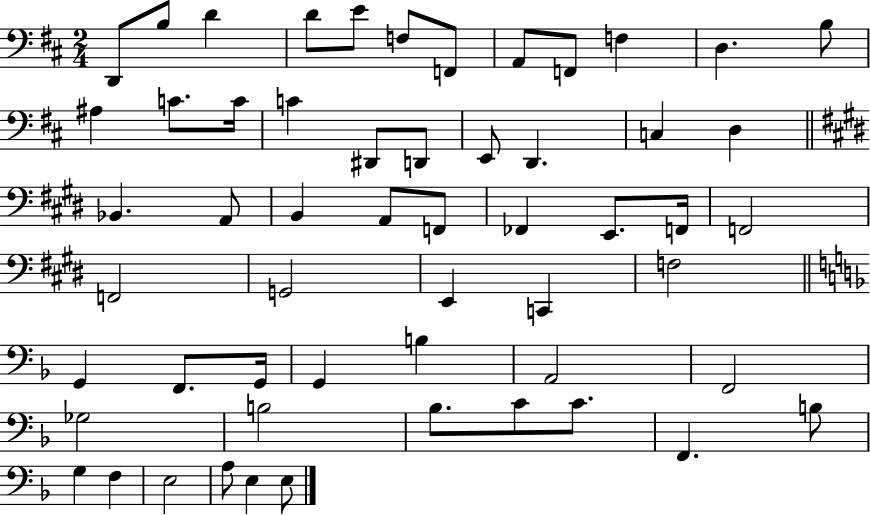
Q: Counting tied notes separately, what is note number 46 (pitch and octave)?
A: Bb3